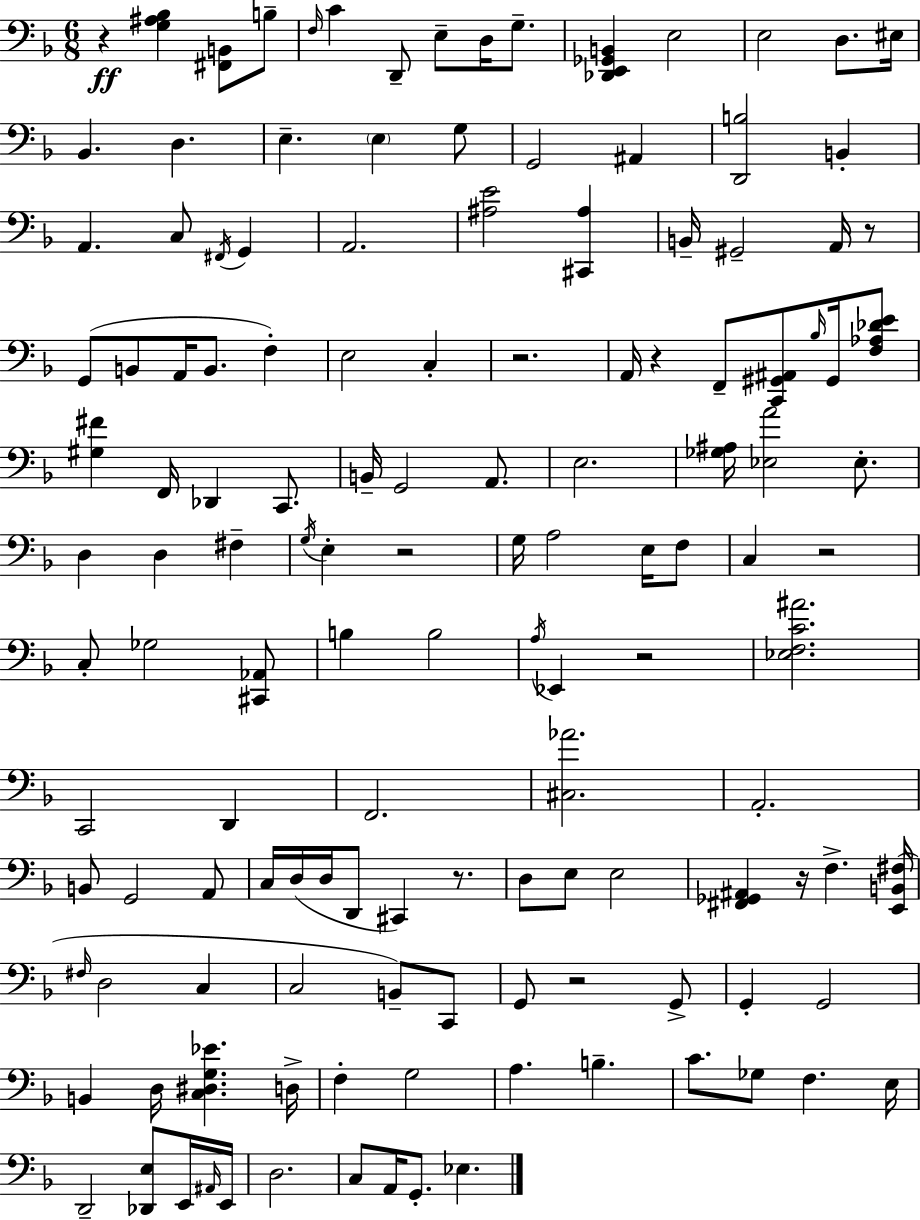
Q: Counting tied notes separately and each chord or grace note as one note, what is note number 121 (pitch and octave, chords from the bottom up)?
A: E2